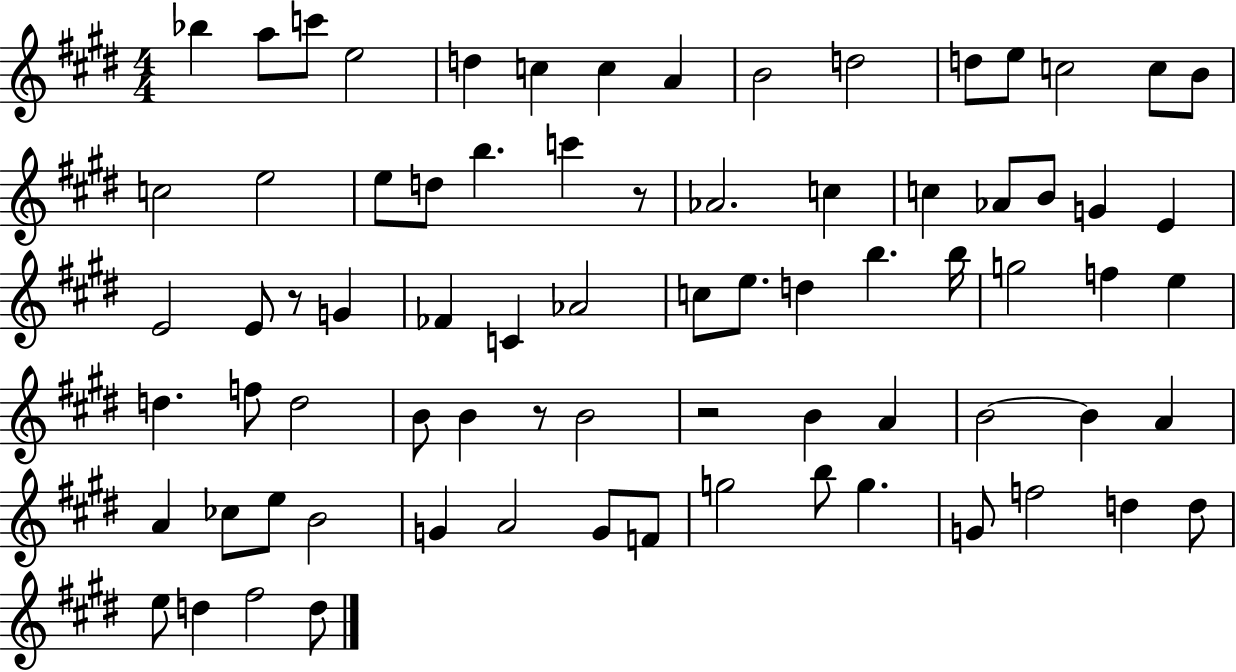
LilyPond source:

{
  \clef treble
  \numericTimeSignature
  \time 4/4
  \key e \major
  bes''4 a''8 c'''8 e''2 | d''4 c''4 c''4 a'4 | b'2 d''2 | d''8 e''8 c''2 c''8 b'8 | \break c''2 e''2 | e''8 d''8 b''4. c'''4 r8 | aes'2. c''4 | c''4 aes'8 b'8 g'4 e'4 | \break e'2 e'8 r8 g'4 | fes'4 c'4 aes'2 | c''8 e''8. d''4 b''4. b''16 | g''2 f''4 e''4 | \break d''4. f''8 d''2 | b'8 b'4 r8 b'2 | r2 b'4 a'4 | b'2~ b'4 a'4 | \break a'4 ces''8 e''8 b'2 | g'4 a'2 g'8 f'8 | g''2 b''8 g''4. | g'8 f''2 d''4 d''8 | \break e''8 d''4 fis''2 d''8 | \bar "|."
}